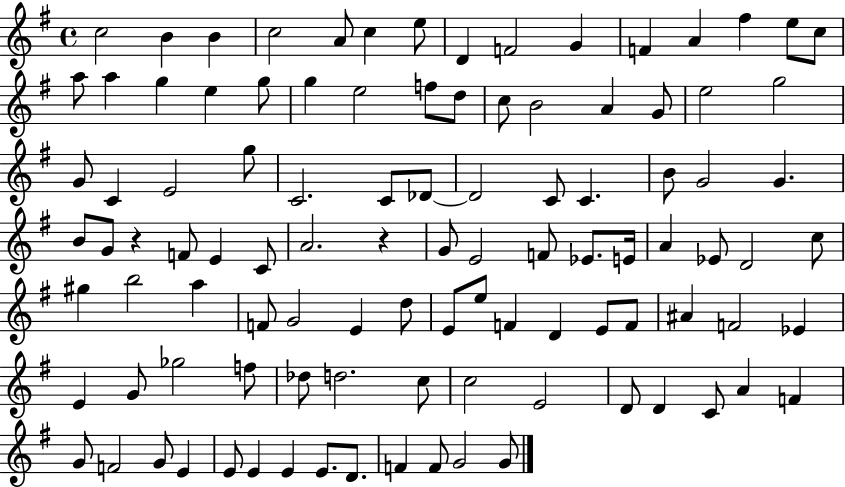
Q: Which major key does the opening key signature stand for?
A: G major